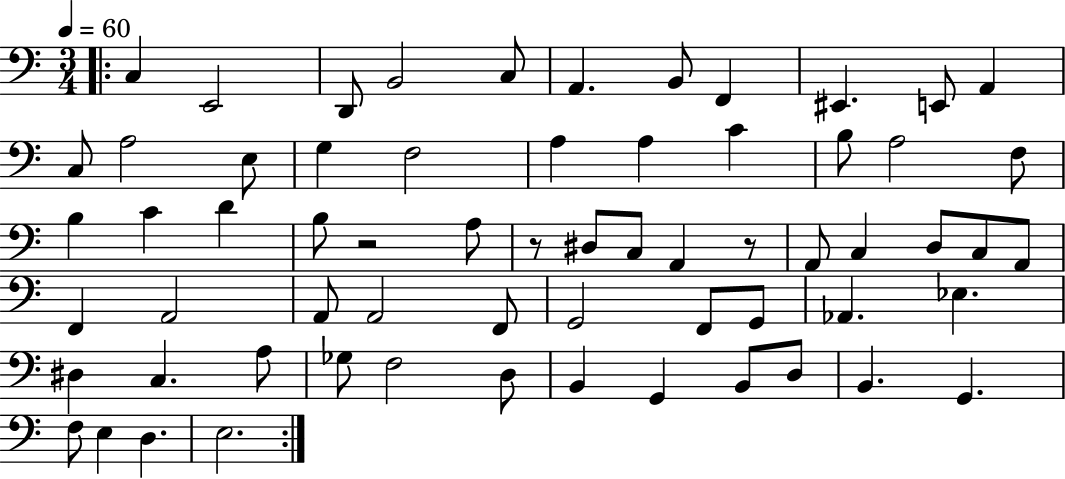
{
  \clef bass
  \numericTimeSignature
  \time 3/4
  \key c \major
  \tempo 4 = 60
  \repeat volta 2 { \bar ".|:" c4 e,2 | d,8 b,2 c8 | a,4. b,8 f,4 | eis,4. e,8 a,4 | \break c8 a2 e8 | g4 f2 | a4 a4 c'4 | b8 a2 f8 | \break b4 c'4 d'4 | b8 r2 a8 | r8 dis8 c8 a,4 r8 | a,8 c4 d8 c8 a,8 | \break f,4 a,2 | a,8 a,2 f,8 | g,2 f,8 g,8 | aes,4. ees4. | \break dis4 c4. a8 | ges8 f2 d8 | b,4 g,4 b,8 d8 | b,4. g,4. | \break f8 e4 d4. | e2. | }
}